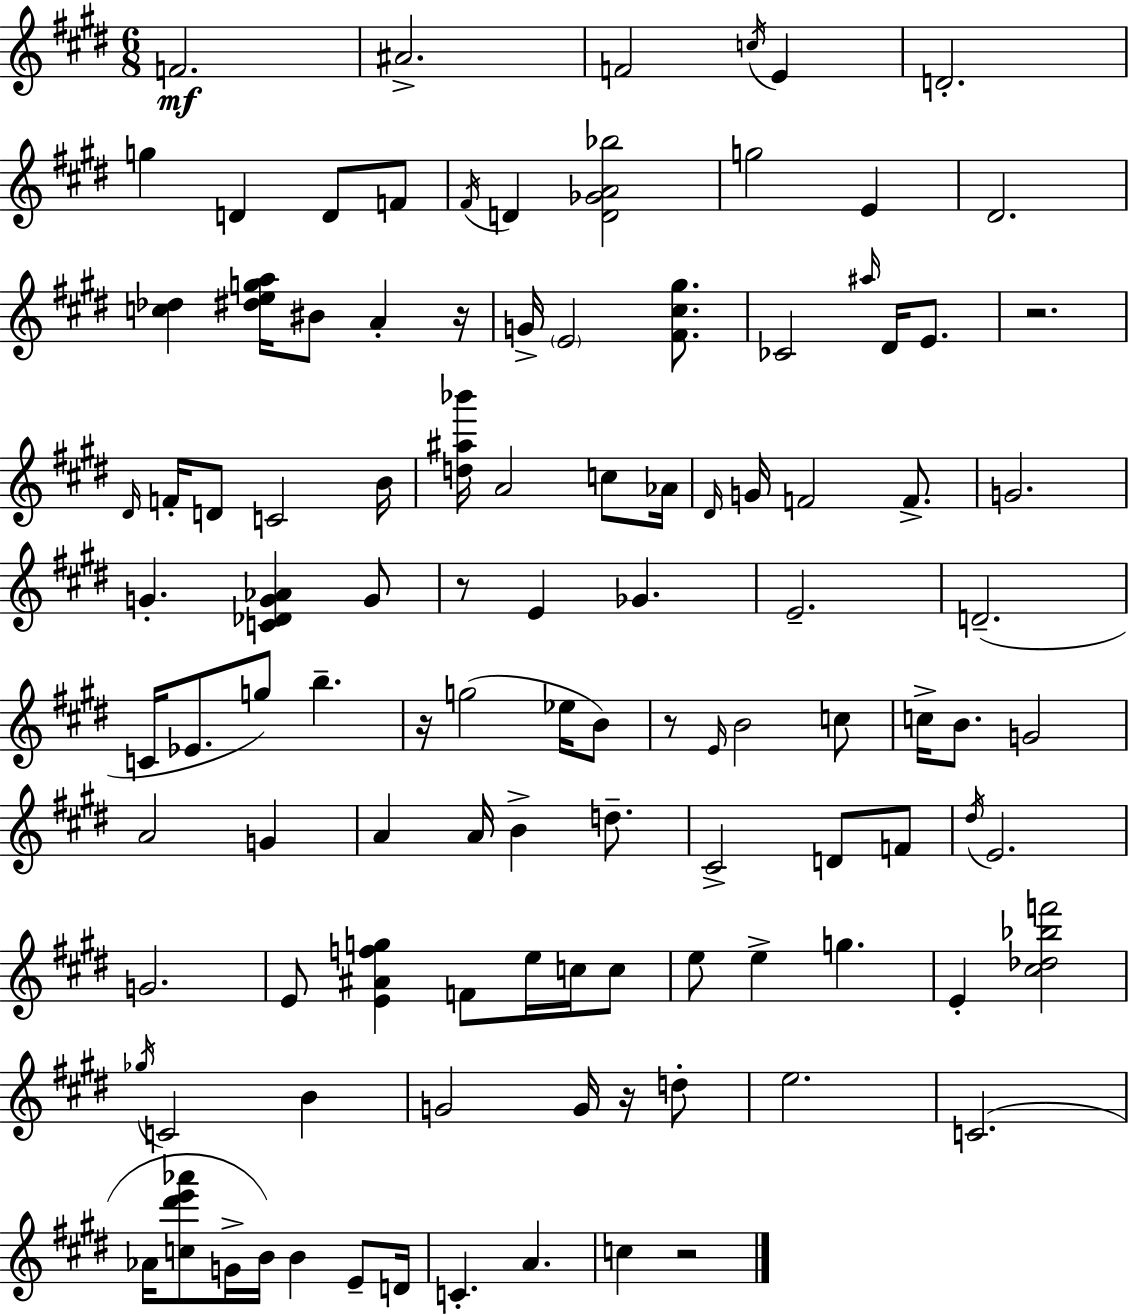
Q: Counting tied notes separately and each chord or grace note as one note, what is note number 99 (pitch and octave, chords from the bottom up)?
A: D4